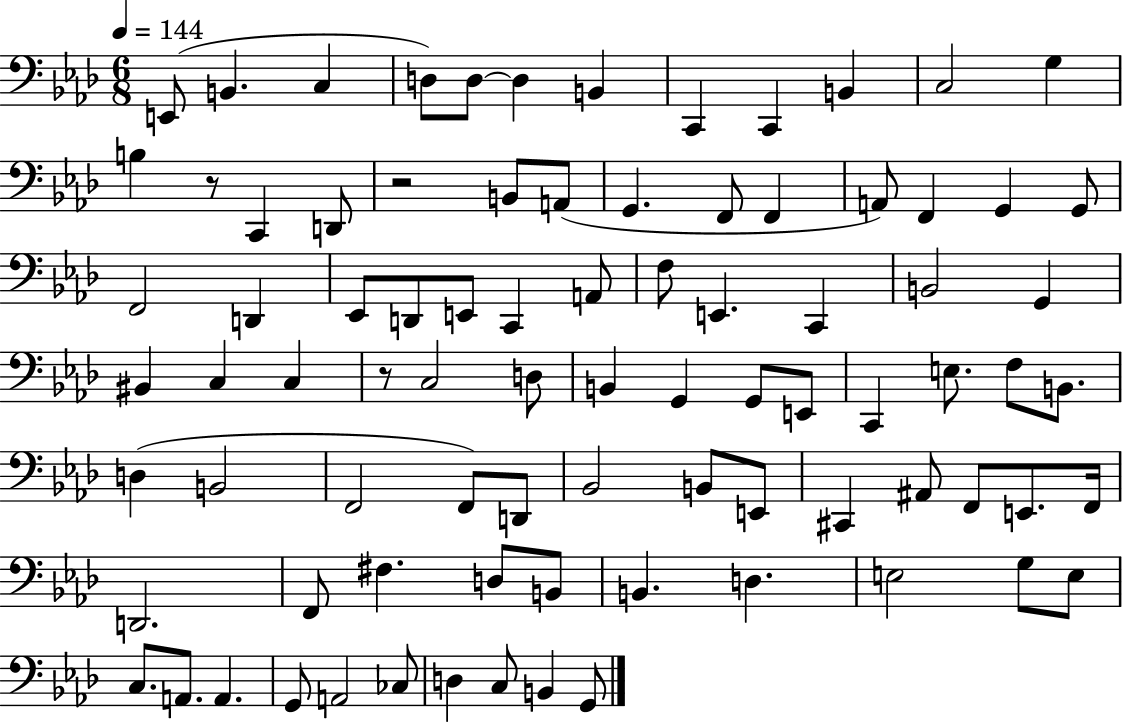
{
  \clef bass
  \numericTimeSignature
  \time 6/8
  \key aes \major
  \tempo 4 = 144
  e,8( b,4. c4 | d8) d8~ d4 b,4 | c,4 c,4 b,4 | c2 g4 | \break b4 r8 c,4 d,8 | r2 b,8 a,8( | g,4. f,8 f,4 | a,8) f,4 g,4 g,8 | \break f,2 d,4 | ees,8 d,8 e,8 c,4 a,8 | f8 e,4. c,4 | b,2 g,4 | \break bis,4 c4 c4 | r8 c2 d8 | b,4 g,4 g,8 e,8 | c,4 e8. f8 b,8. | \break d4( b,2 | f,2 f,8) d,8 | bes,2 b,8 e,8 | cis,4 ais,8 f,8 e,8. f,16 | \break d,2. | f,8 fis4. d8 b,8 | b,4. d4. | e2 g8 e8 | \break c8. a,8. a,4. | g,8 a,2 ces8 | d4 c8 b,4 g,8 | \bar "|."
}